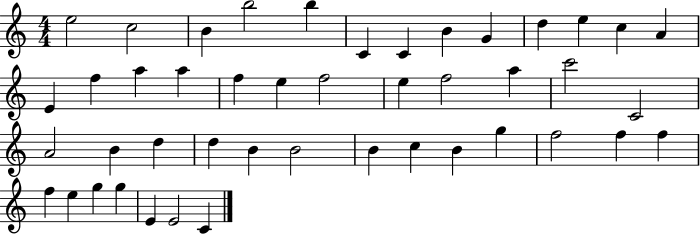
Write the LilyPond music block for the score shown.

{
  \clef treble
  \numericTimeSignature
  \time 4/4
  \key c \major
  e''2 c''2 | b'4 b''2 b''4 | c'4 c'4 b'4 g'4 | d''4 e''4 c''4 a'4 | \break e'4 f''4 a''4 a''4 | f''4 e''4 f''2 | e''4 f''2 a''4 | c'''2 c'2 | \break a'2 b'4 d''4 | d''4 b'4 b'2 | b'4 c''4 b'4 g''4 | f''2 f''4 f''4 | \break f''4 e''4 g''4 g''4 | e'4 e'2 c'4 | \bar "|."
}